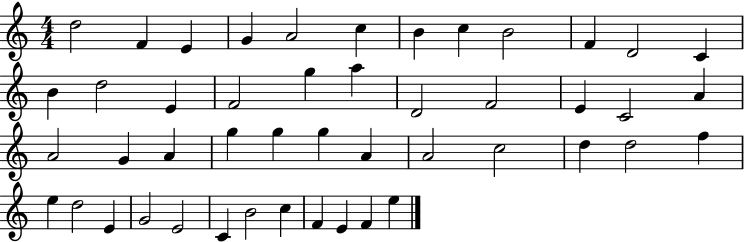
D5/h F4/q E4/q G4/q A4/h C5/q B4/q C5/q B4/h F4/q D4/h C4/q B4/q D5/h E4/q F4/h G5/q A5/q D4/h F4/h E4/q C4/h A4/q A4/h G4/q A4/q G5/q G5/q G5/q A4/q A4/h C5/h D5/q D5/h F5/q E5/q D5/h E4/q G4/h E4/h C4/q B4/h C5/q F4/q E4/q F4/q E5/q